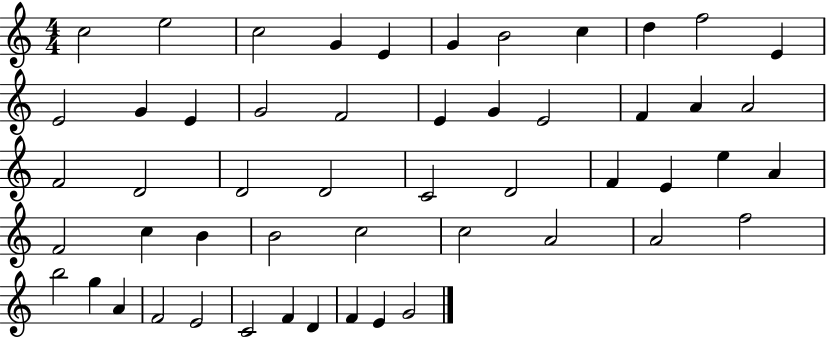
{
  \clef treble
  \numericTimeSignature
  \time 4/4
  \key c \major
  c''2 e''2 | c''2 g'4 e'4 | g'4 b'2 c''4 | d''4 f''2 e'4 | \break e'2 g'4 e'4 | g'2 f'2 | e'4 g'4 e'2 | f'4 a'4 a'2 | \break f'2 d'2 | d'2 d'2 | c'2 d'2 | f'4 e'4 e''4 a'4 | \break f'2 c''4 b'4 | b'2 c''2 | c''2 a'2 | a'2 f''2 | \break b''2 g''4 a'4 | f'2 e'2 | c'2 f'4 d'4 | f'4 e'4 g'2 | \break \bar "|."
}